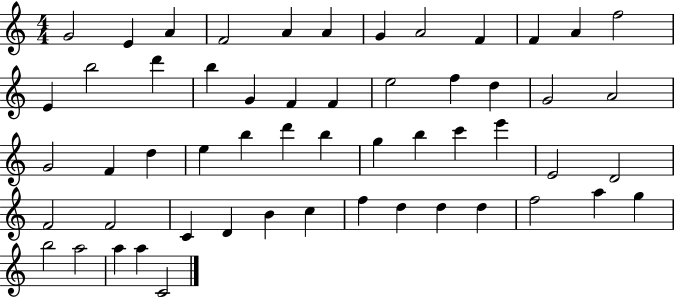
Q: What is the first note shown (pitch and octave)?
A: G4